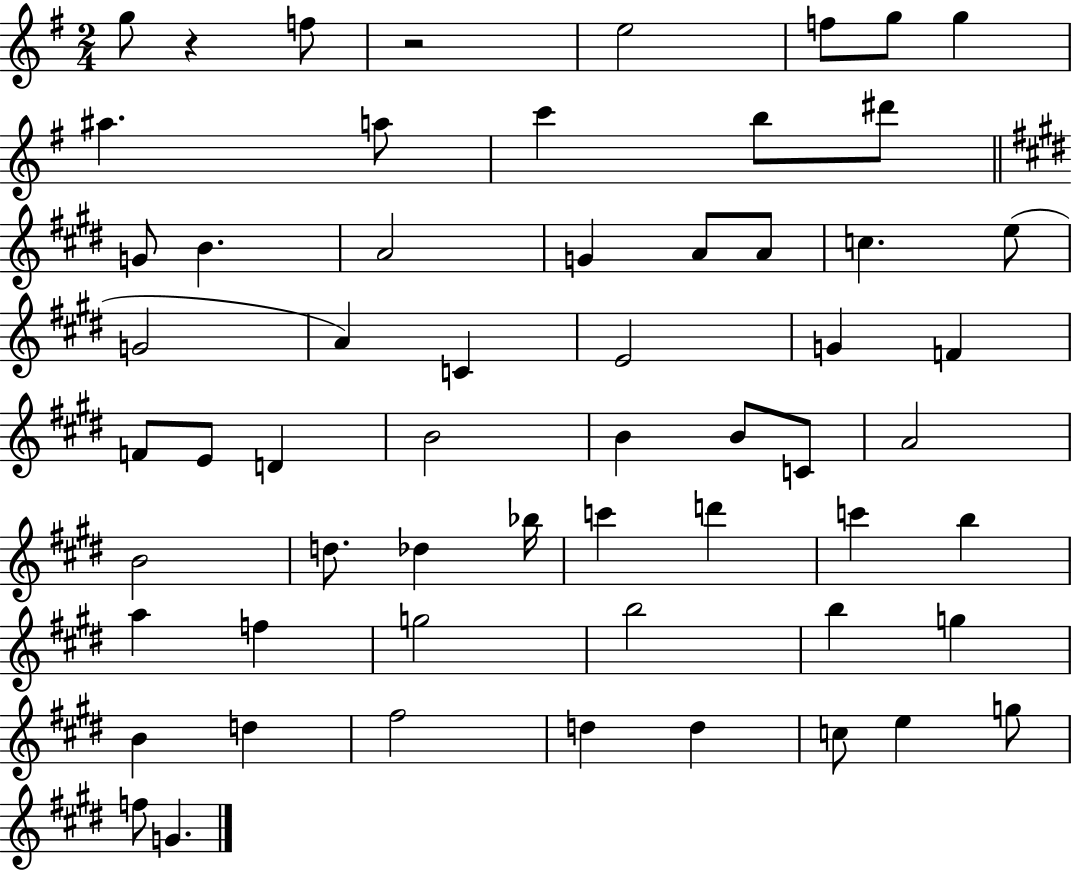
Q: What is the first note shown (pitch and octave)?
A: G5